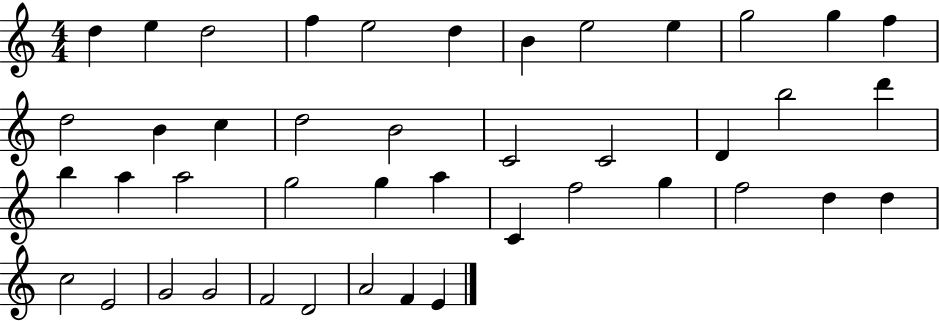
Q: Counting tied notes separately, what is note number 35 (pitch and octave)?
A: C5